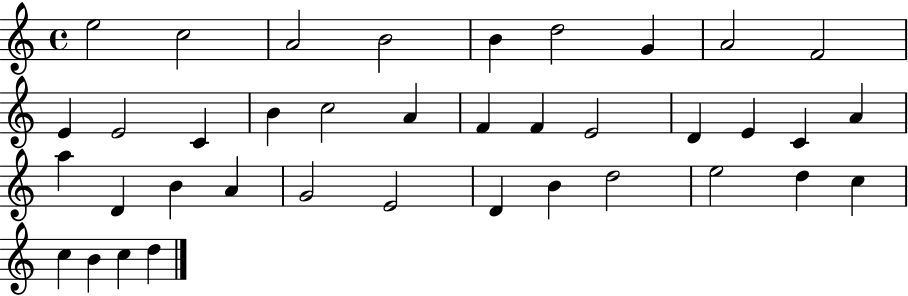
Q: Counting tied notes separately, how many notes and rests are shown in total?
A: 38